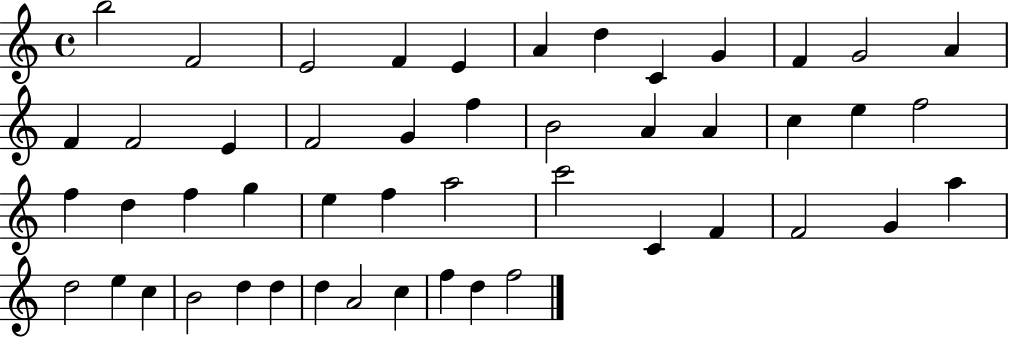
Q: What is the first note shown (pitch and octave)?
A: B5